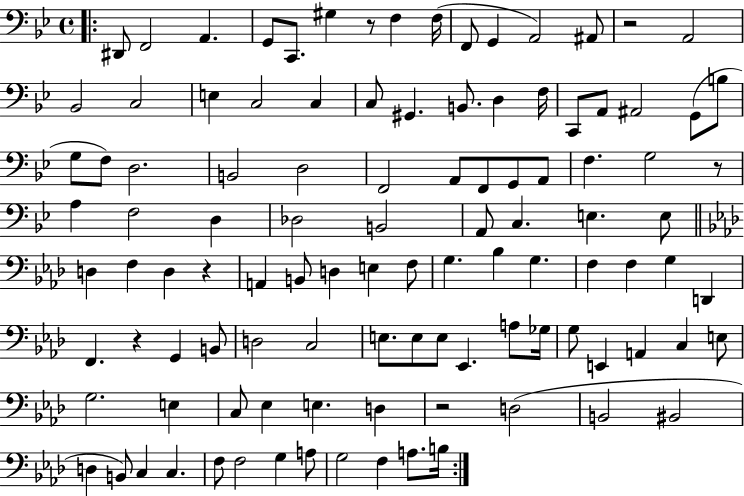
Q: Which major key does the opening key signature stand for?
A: Bb major